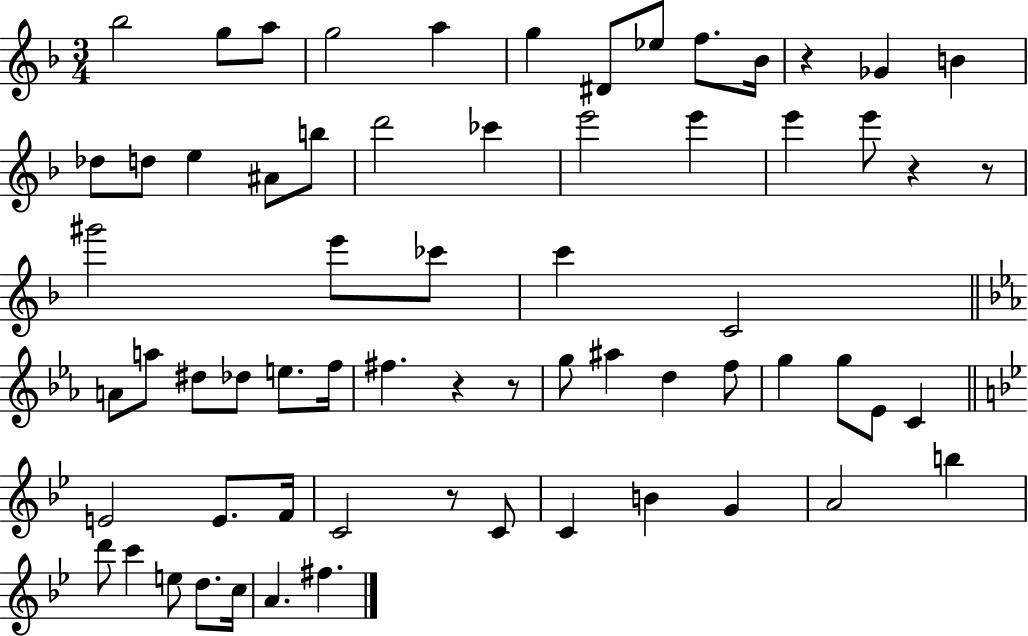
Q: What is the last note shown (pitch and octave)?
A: F#5